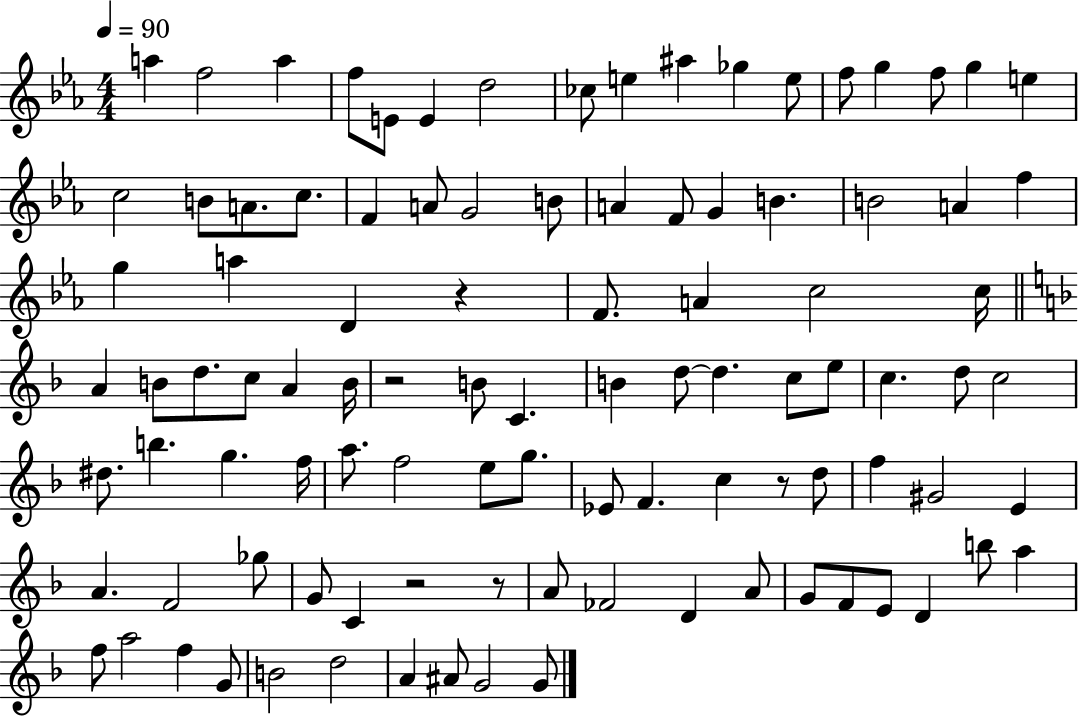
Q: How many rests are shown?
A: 5